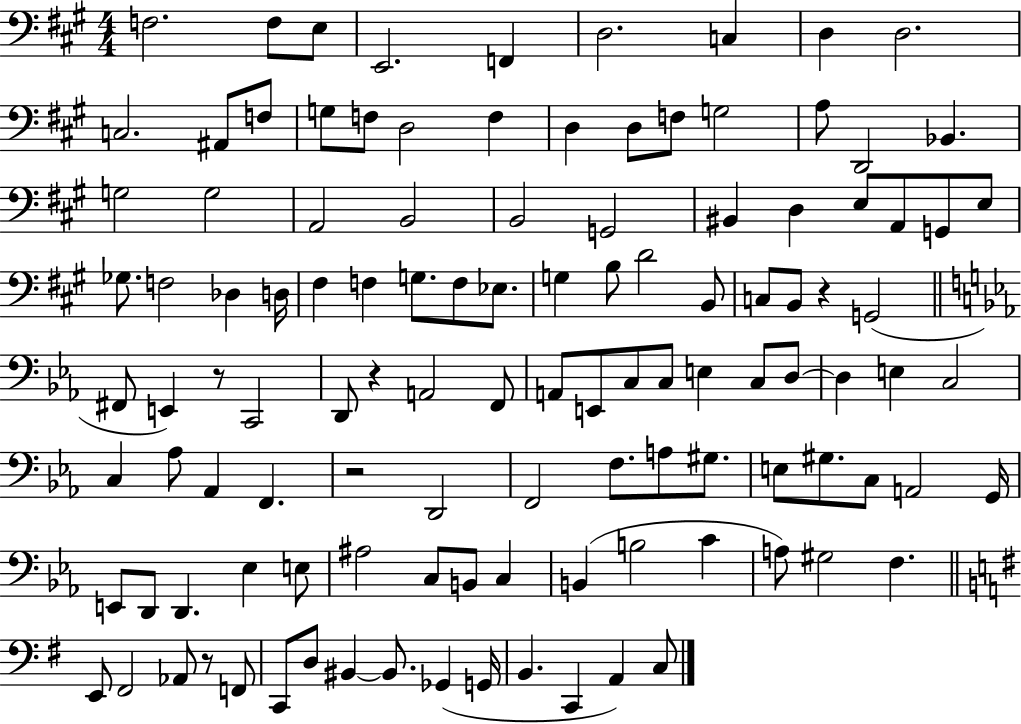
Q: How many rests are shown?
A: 5